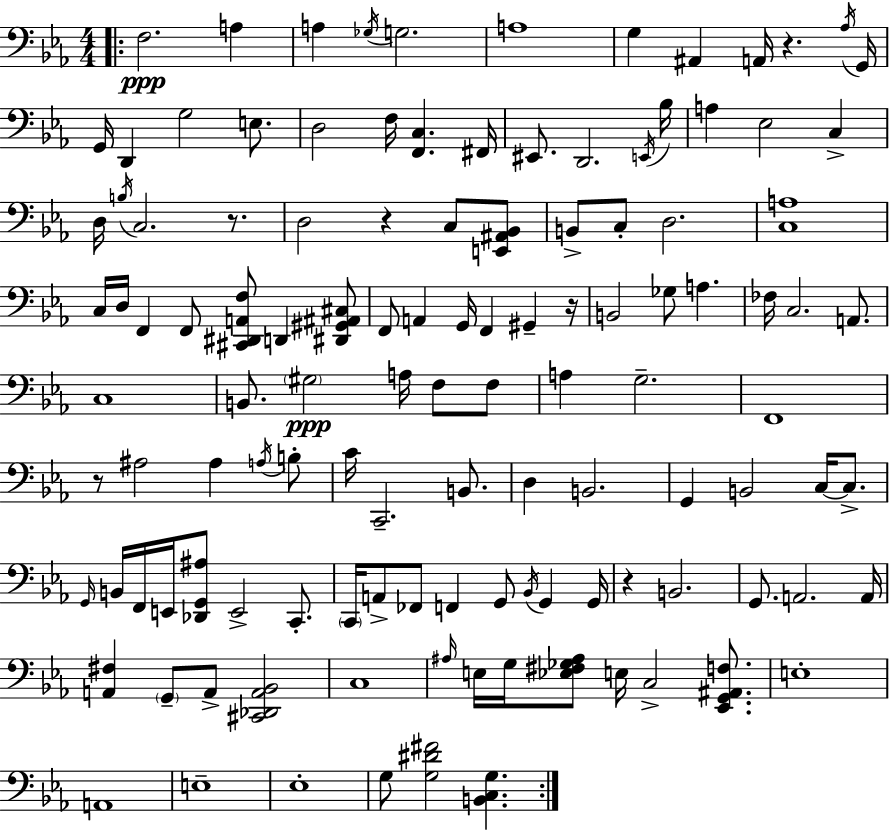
F3/h. A3/q A3/q {Gb3/s} G3/h. A3/w G3/q A#2/q A2/s R/q. {Ab3/s} G2/s G2/s D2/q G3/h E3/e. D3/h F3/s [F2,C3]/q. F#2/s E#2/e. D2/h. {E2/s} Bb3/s A3/q Eb3/h C3/q D3/s {B3/s} C3/h. R/e. D3/h R/q C3/e [E2,A#2,Bb2]/e B2/e C3/e D3/h. [C3,A3]/w C3/s D3/s F2/q F2/e [C#2,D#2,A2,F3]/e D2/q [D#2,G#2,A#2,C#3]/e F2/e A2/q G2/s F2/q G#2/q R/s B2/h Gb3/e A3/q. Fb3/s C3/h. A2/e. C3/w B2/e. G#3/h A3/s F3/e F3/e A3/q G3/h. F2/w R/e A#3/h A#3/q {A3/s} B3/e C4/s C2/h. B2/e. D3/q B2/h. G2/q B2/h C3/s C3/e. {G2/s} B2/s F2/s E2/s [Db2,G2,A#3]/e E2/h C2/e. C2/s A2/e Fb2/e F2/q G2/e {Bb2/s} G2/q G2/s R/q B2/h. G2/e. A2/h. A2/s [A2,F#3]/q G2/e A2/e [C#2,Db2,A2,Bb2]/h C3/w {A#3/s} E3/s G3/s [Eb3,F#3,Gb3,A#3]/e E3/s C3/h [Eb2,G2,A#2,F3]/e. E3/w A2/w E3/w Eb3/w G3/e [G3,D#4,F#4]/h [B2,C3,G3]/q.